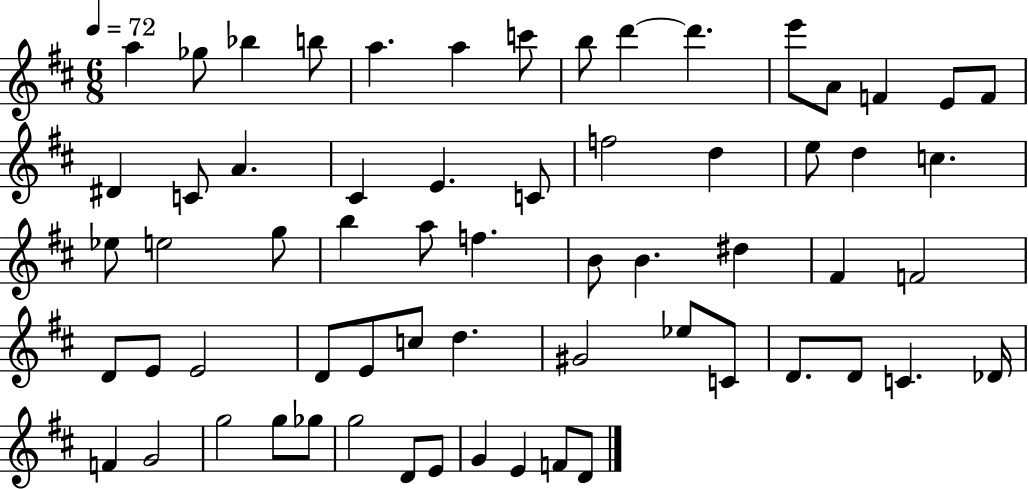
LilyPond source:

{
  \clef treble
  \numericTimeSignature
  \time 6/8
  \key d \major
  \tempo 4 = 72
  a''4 ges''8 bes''4 b''8 | a''4. a''4 c'''8 | b''8 d'''4~ d'''4. | e'''8 a'8 f'4 e'8 f'8 | \break dis'4 c'8 a'4. | cis'4 e'4. c'8 | f''2 d''4 | e''8 d''4 c''4. | \break ees''8 e''2 g''8 | b''4 a''8 f''4. | b'8 b'4. dis''4 | fis'4 f'2 | \break d'8 e'8 e'2 | d'8 e'8 c''8 d''4. | gis'2 ees''8 c'8 | d'8. d'8 c'4. des'16 | \break f'4 g'2 | g''2 g''8 ges''8 | g''2 d'8 e'8 | g'4 e'4 f'8 d'8 | \break \bar "|."
}